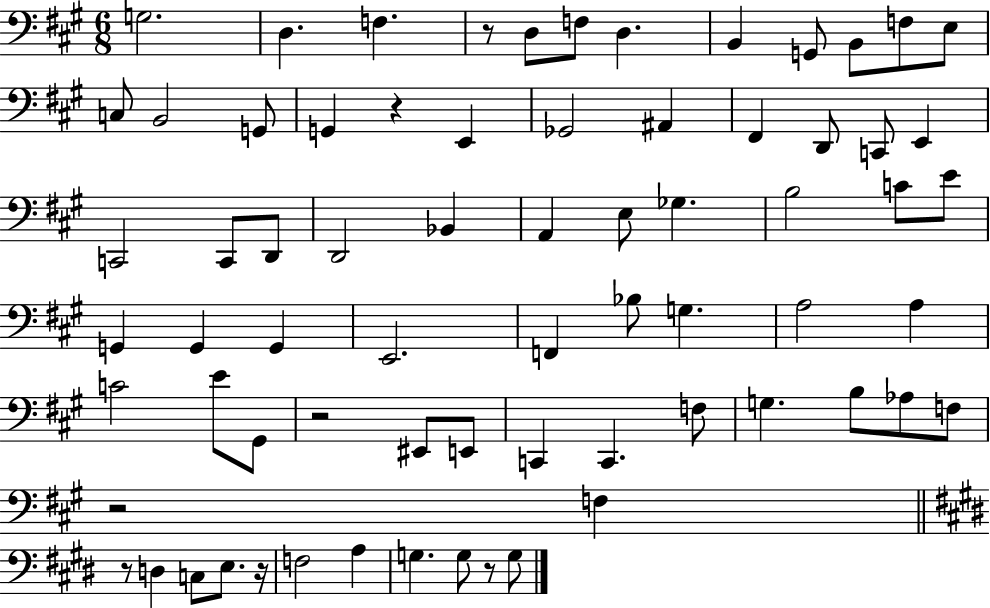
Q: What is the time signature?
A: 6/8